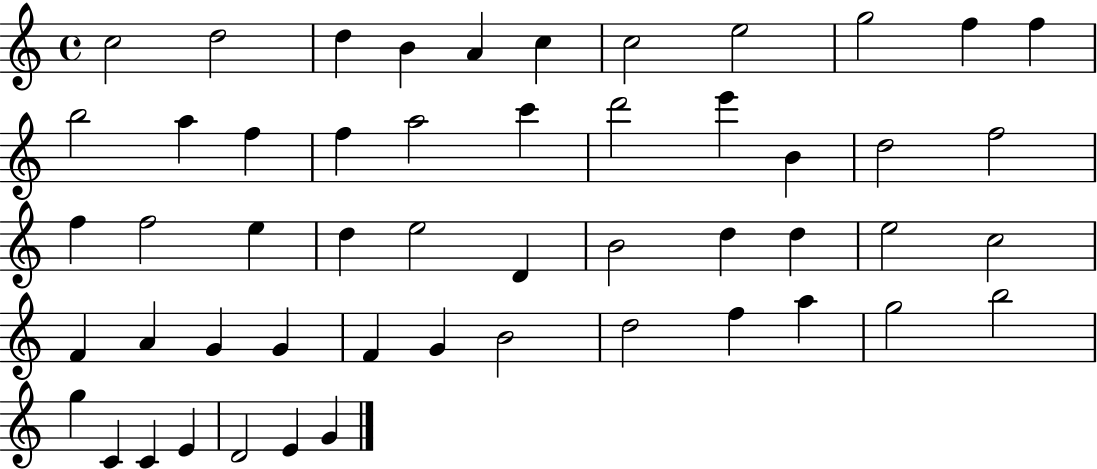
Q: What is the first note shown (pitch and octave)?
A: C5